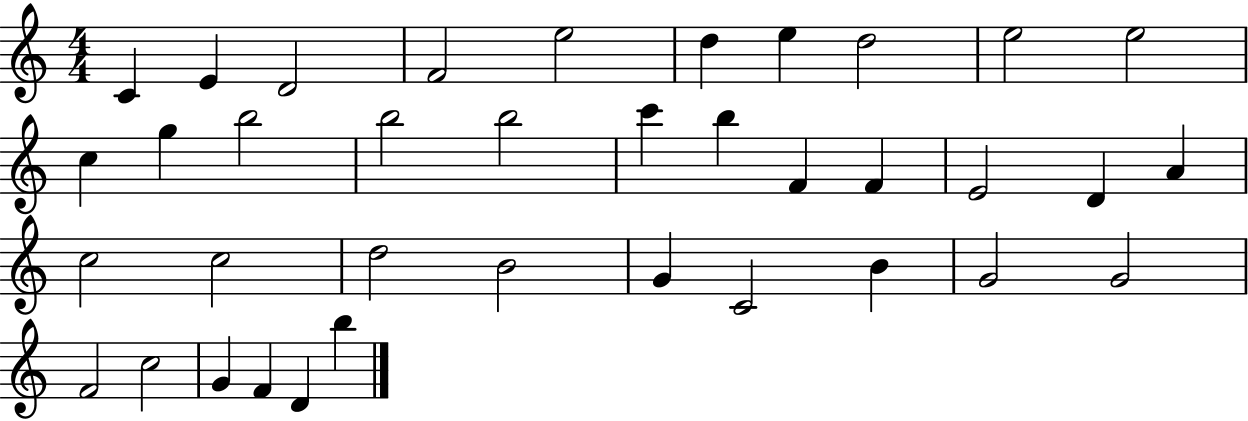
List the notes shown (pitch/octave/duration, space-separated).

C4/q E4/q D4/h F4/h E5/h D5/q E5/q D5/h E5/h E5/h C5/q G5/q B5/h B5/h B5/h C6/q B5/q F4/q F4/q E4/h D4/q A4/q C5/h C5/h D5/h B4/h G4/q C4/h B4/q G4/h G4/h F4/h C5/h G4/q F4/q D4/q B5/q